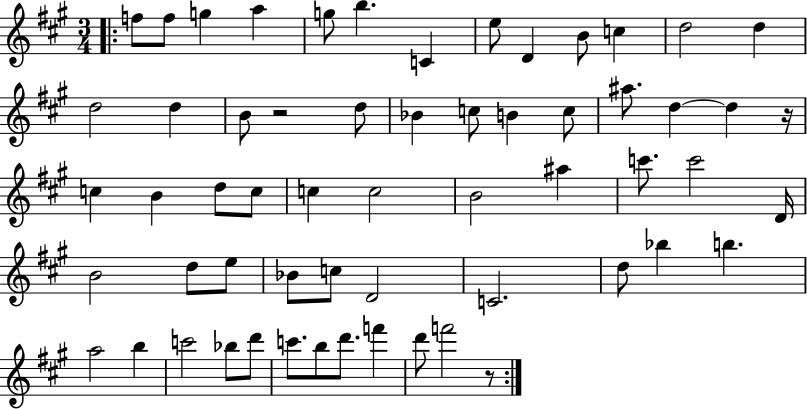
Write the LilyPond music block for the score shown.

{
  \clef treble
  \numericTimeSignature
  \time 3/4
  \key a \major
  \repeat volta 2 { \bar ".|:" f''8 f''8 g''4 a''4 | g''8 b''4. c'4 | e''8 d'4 b'8 c''4 | d''2 d''4 | \break d''2 d''4 | b'8 r2 d''8 | bes'4 c''8 b'4 c''8 | ais''8. d''4~ d''4 r16 | \break c''4 b'4 d''8 c''8 | c''4 c''2 | b'2 ais''4 | c'''8. c'''2 d'16 | \break b'2 d''8 e''8 | bes'8 c''8 d'2 | c'2. | d''8 bes''4 b''4. | \break a''2 b''4 | c'''2 bes''8 d'''8 | c'''8. b''8 d'''8. f'''4 | d'''8 f'''2 r8 | \break }
}